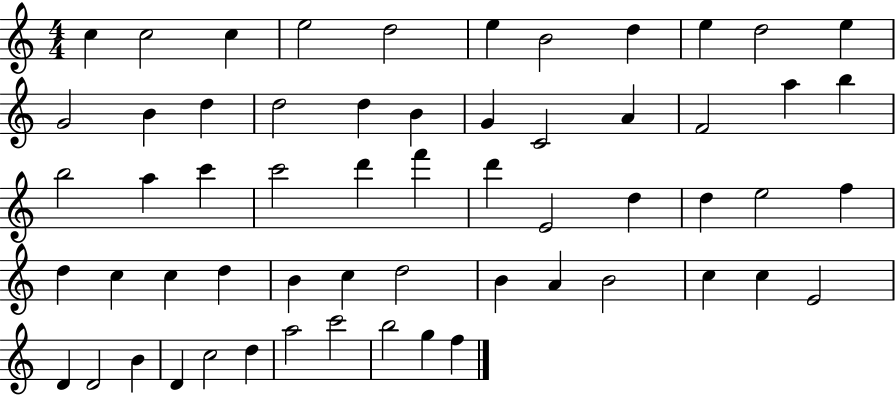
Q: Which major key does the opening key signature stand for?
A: C major